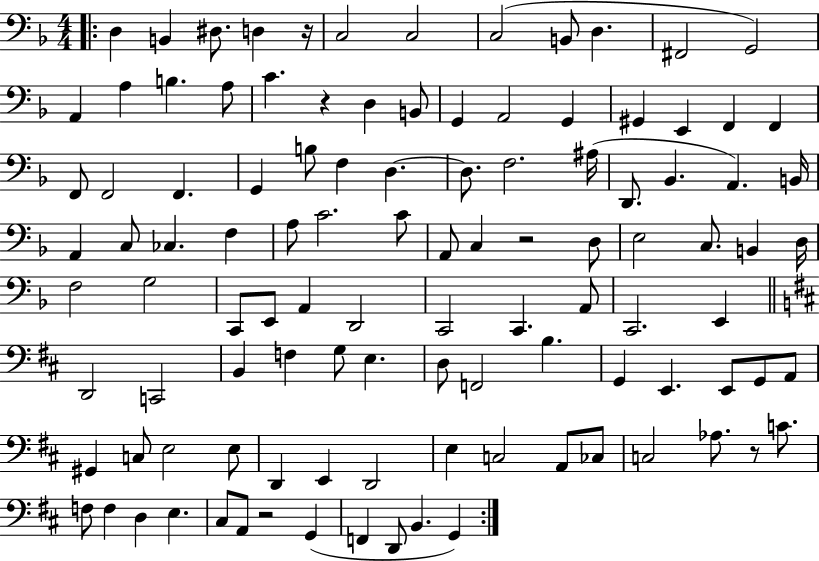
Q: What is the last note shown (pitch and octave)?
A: G2